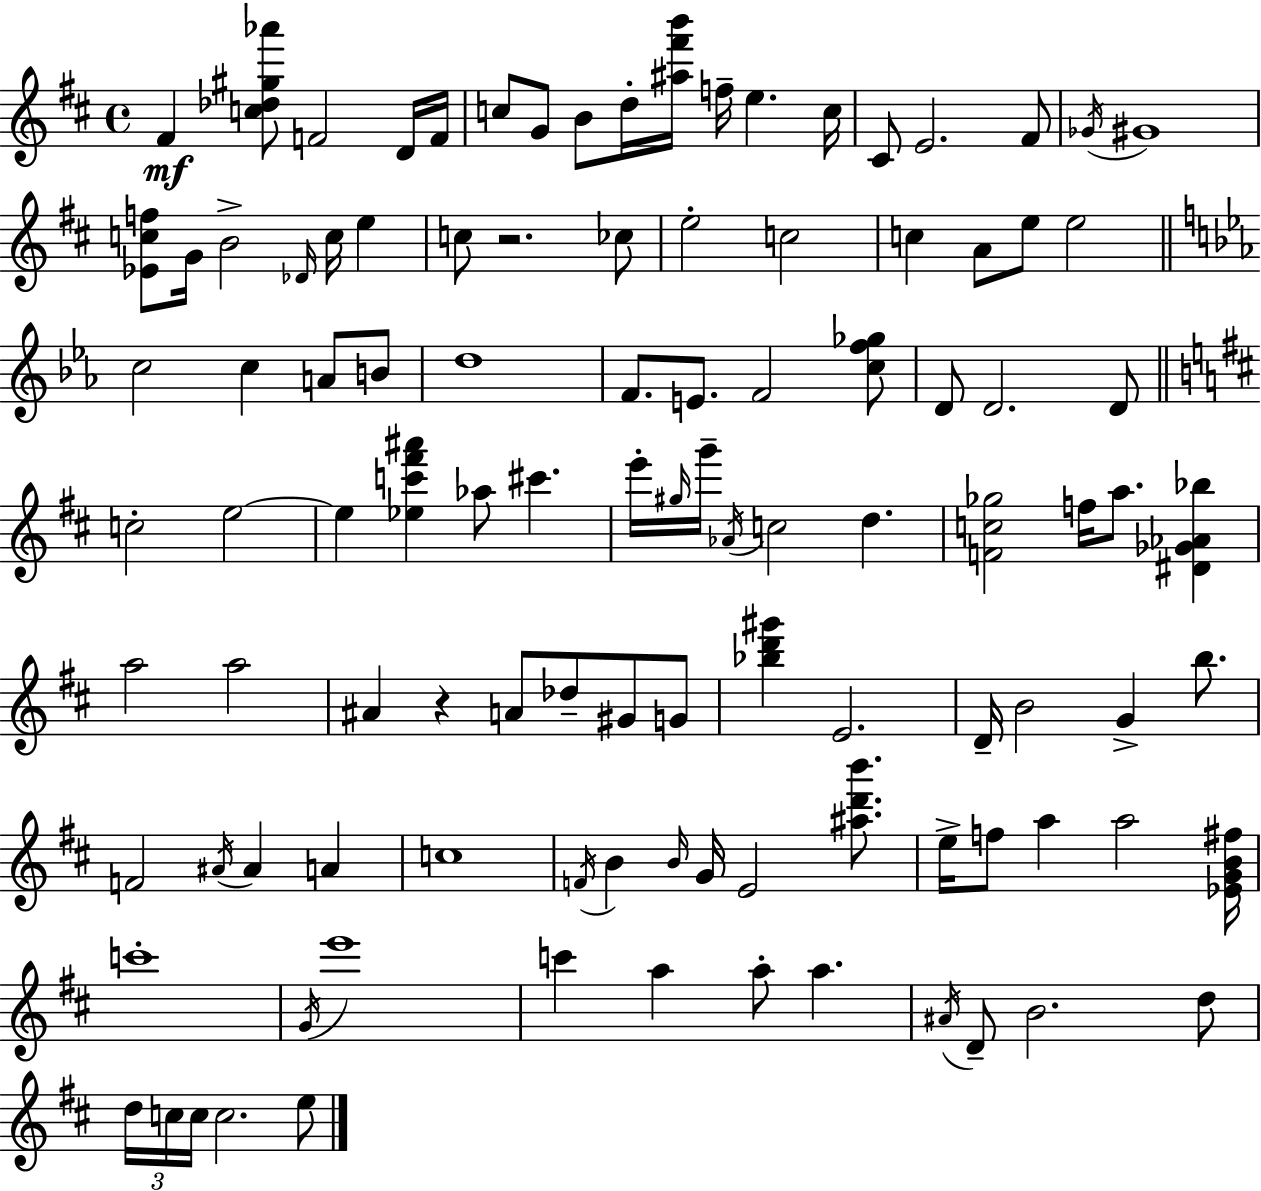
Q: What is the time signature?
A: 4/4